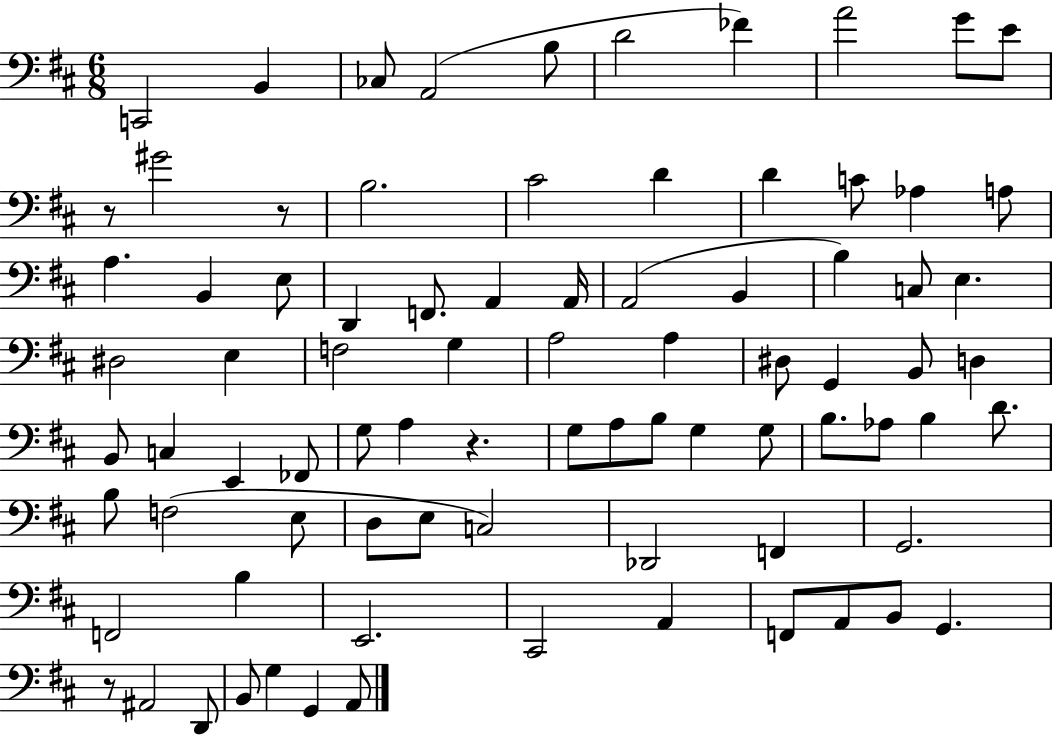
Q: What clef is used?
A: bass